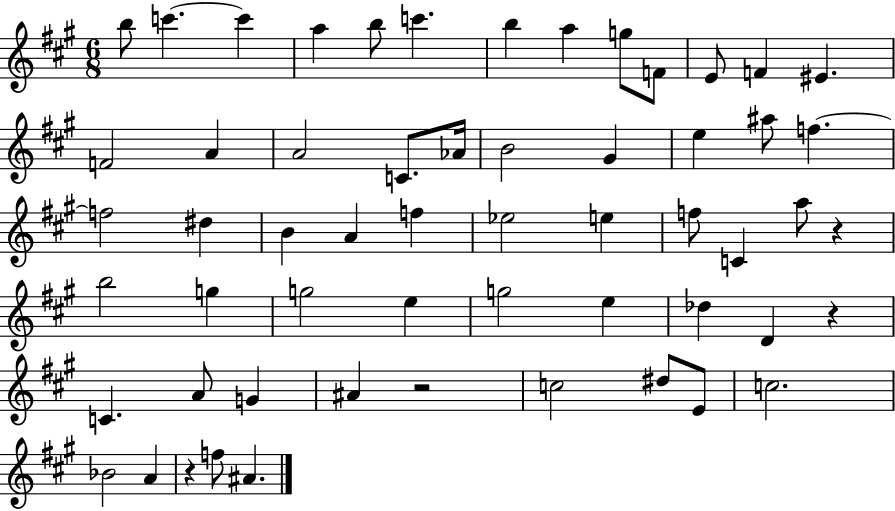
B5/e C6/q. C6/q A5/q B5/e C6/q. B5/q A5/q G5/e F4/e E4/e F4/q E#4/q. F4/h A4/q A4/h C4/e. Ab4/s B4/h G#4/q E5/q A#5/e F5/q. F5/h D#5/q B4/q A4/q F5/q Eb5/h E5/q F5/e C4/q A5/e R/q B5/h G5/q G5/h E5/q G5/h E5/q Db5/q D4/q R/q C4/q. A4/e G4/q A#4/q R/h C5/h D#5/e E4/e C5/h. Bb4/h A4/q R/q F5/e A#4/q.